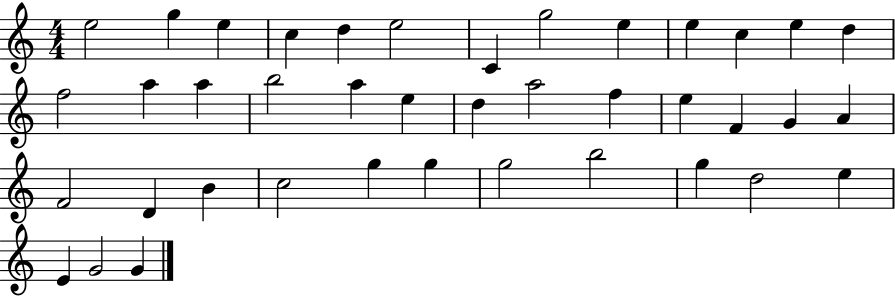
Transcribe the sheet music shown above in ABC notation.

X:1
T:
M:4/4
L:1/8
K:C
e4 g2 e2 | c2 d2 e4 | C2 g4 e2 | e2 c2 e2 d2 |
f4 a2 a2 | b4 a2 e2 | d2 a4 f2 | e2 F2 G2 A2 |
F4 D2 B2 | c4 g2 g2 | g4 b4 | g2 d4 e2 |
E2 G4 G2 |]